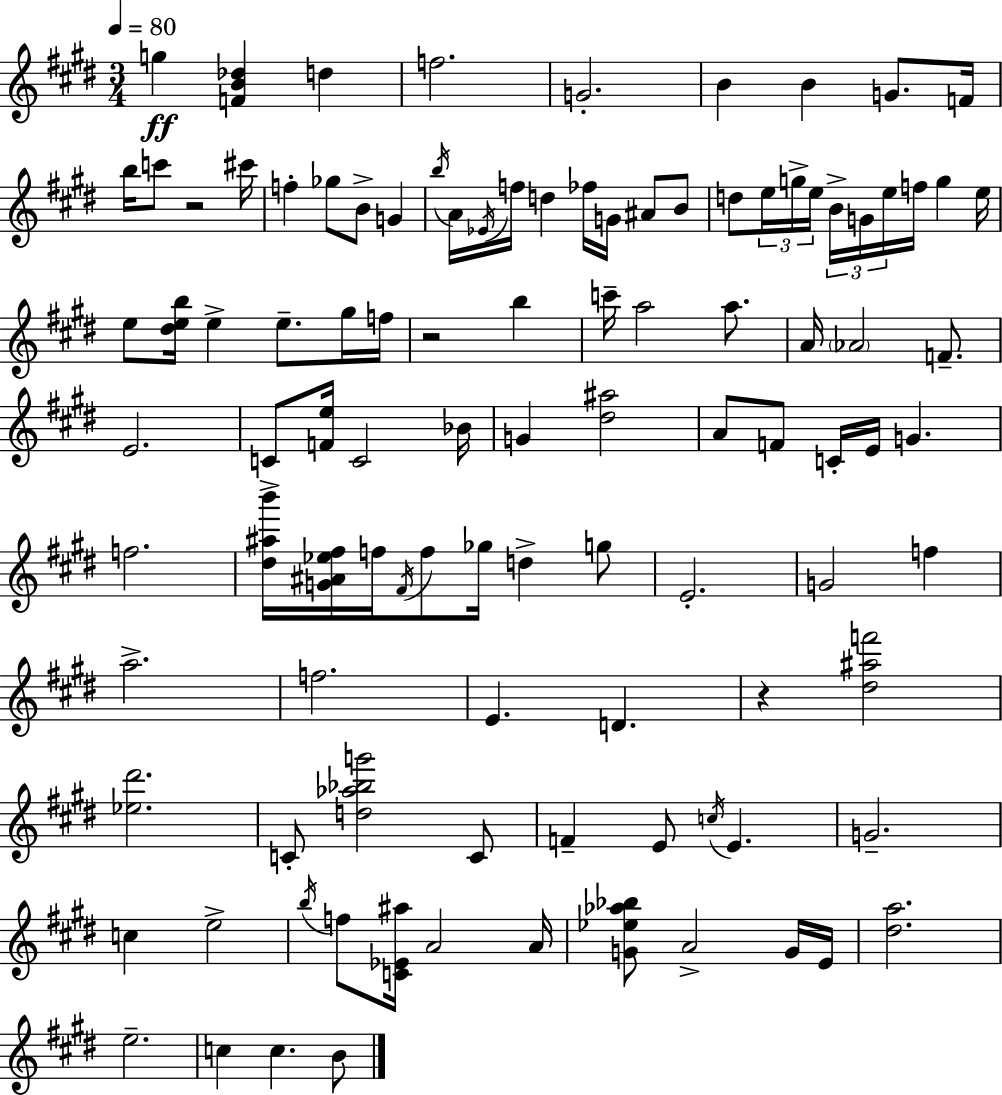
G5/q [F4,B4,Db5]/q D5/q F5/h. G4/h. B4/q B4/q G4/e. F4/s B5/s C6/e R/h C#6/s F5/q Gb5/e B4/e G4/q {B5/s} A4/s {Eb4/s} F5/s D5/q Fb5/s G4/s A#4/e B4/e D5/e 3(E5/s G5/s E5/s) 3(B4/s G4/s E5/s) F5/s G5/q E5/s E5/e [D#5,E5,B5]/s E5/q E5/e. G#5/s F5/s R/h B5/q C6/s A5/h A5/e. A4/s Ab4/h F4/e. E4/h. C4/e [F4,E5]/s C4/h Bb4/s G4/q [D#5,A#5]/h A4/e F4/e C4/s E4/s G4/q. F5/h. [D#5,A#5,B6]/s [G4,A#4,Eb5,F#5]/s F5/s {F#4/s} F5/e Gb5/s D5/q G5/e E4/h. G4/h F5/q A5/h. F5/h. E4/q. D4/q. R/q [D#5,A#5,F6]/h [Eb5,D#6]/h. C4/e [D5,Ab5,Bb5,G6]/h C4/e F4/q E4/e {C5/s} E4/q. G4/h. C5/q E5/h {B5/s} F5/e [C4,Eb4,A#5]/s A4/h A4/s [G4,Eb5,Ab5,Bb5]/e A4/h G4/s E4/s [D#5,A5]/h. E5/h. C5/q C5/q. B4/e